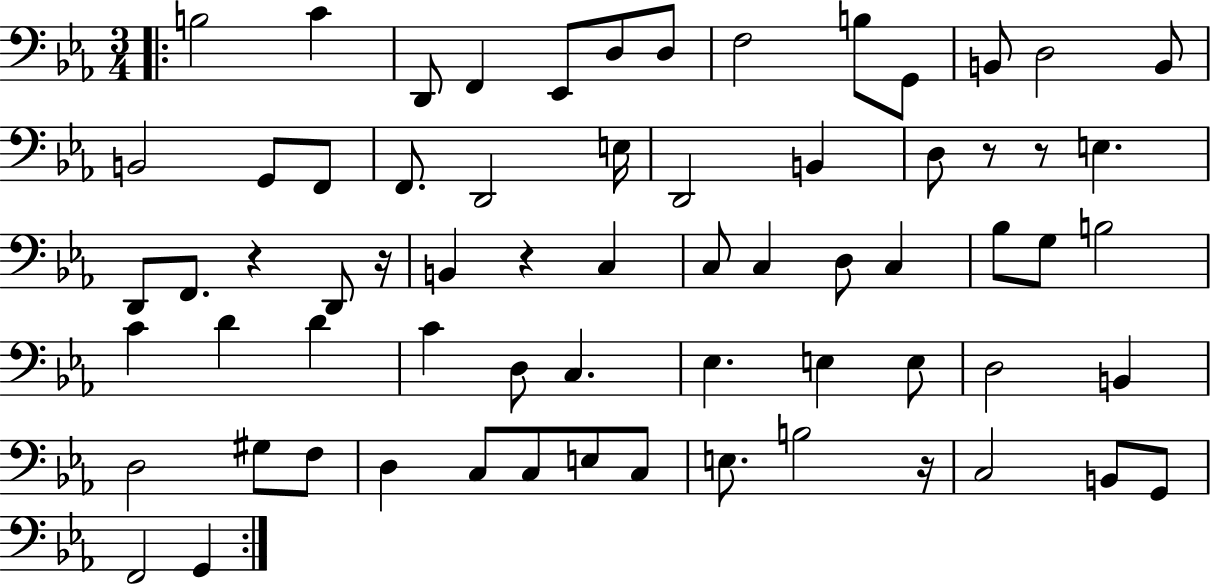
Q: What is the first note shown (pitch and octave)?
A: B3